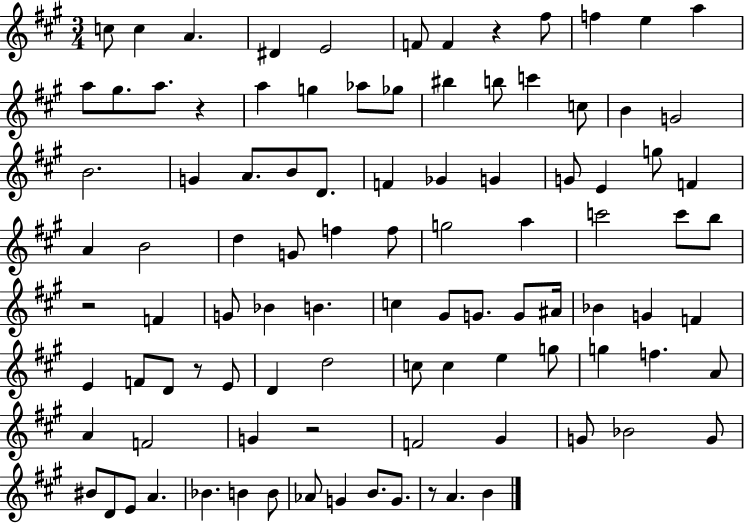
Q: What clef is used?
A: treble